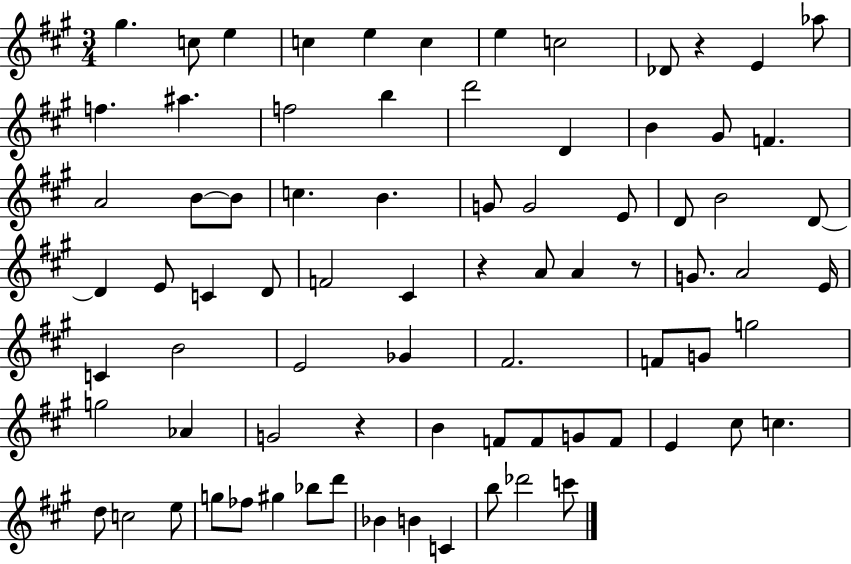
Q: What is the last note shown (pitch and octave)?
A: C6